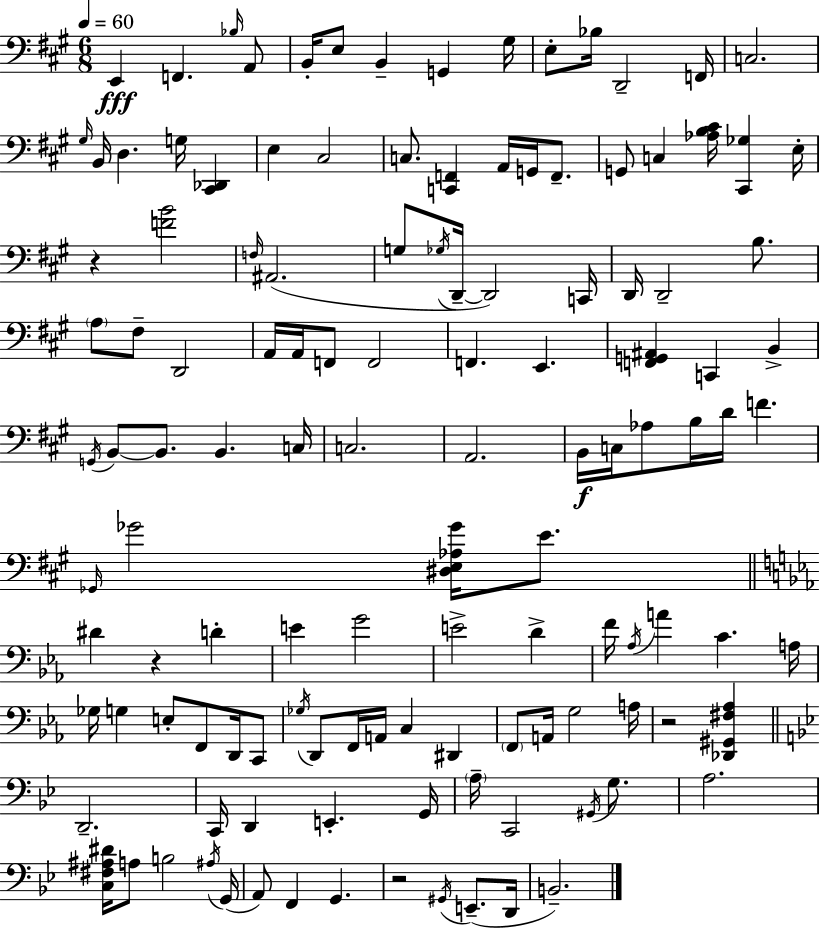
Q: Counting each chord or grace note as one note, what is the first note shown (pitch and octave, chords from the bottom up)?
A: E2